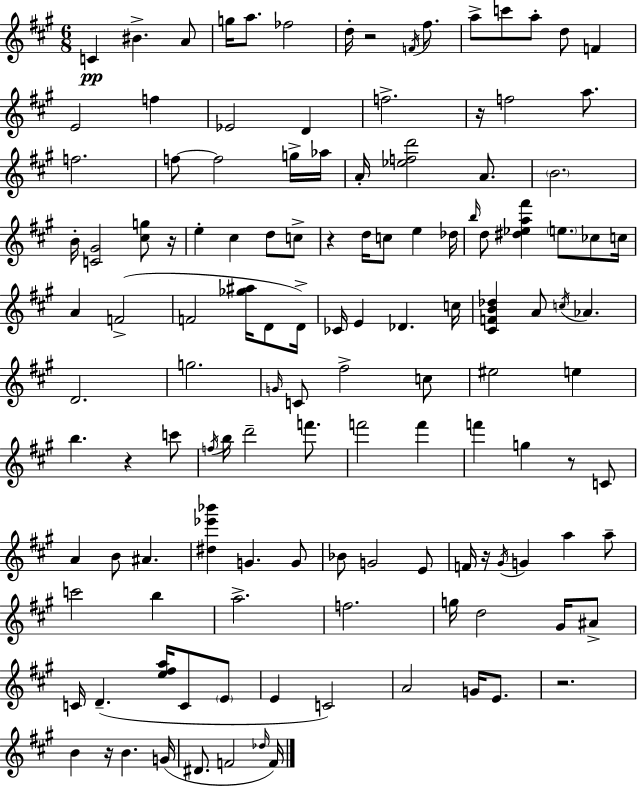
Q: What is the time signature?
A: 6/8